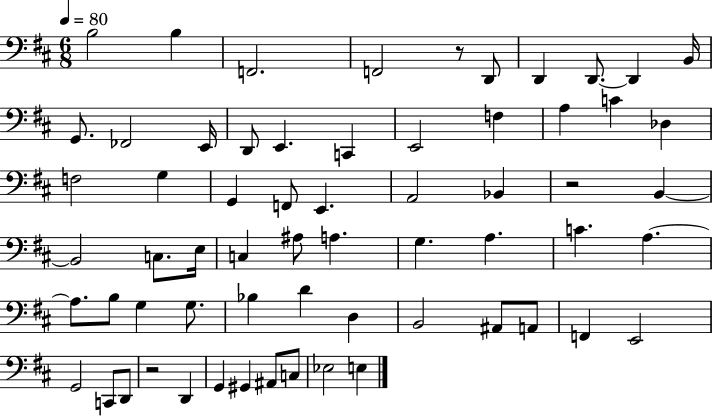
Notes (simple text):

B3/h B3/q F2/h. F2/h R/e D2/e D2/q D2/e. D2/q B2/s G2/e. Fb2/h E2/s D2/e E2/q. C2/q E2/h F3/q A3/q C4/q Db3/q F3/h G3/q G2/q F2/e E2/q. A2/h Bb2/q R/h B2/q B2/h C3/e. E3/s C3/q A#3/e A3/q. G3/q. A3/q. C4/q. A3/q. A3/e. B3/e G3/q G3/e. Bb3/q D4/q D3/q B2/h A#2/e A2/e F2/q E2/h G2/h C2/e D2/e R/h D2/q G2/q G#2/q A#2/e C3/e Eb3/h E3/q